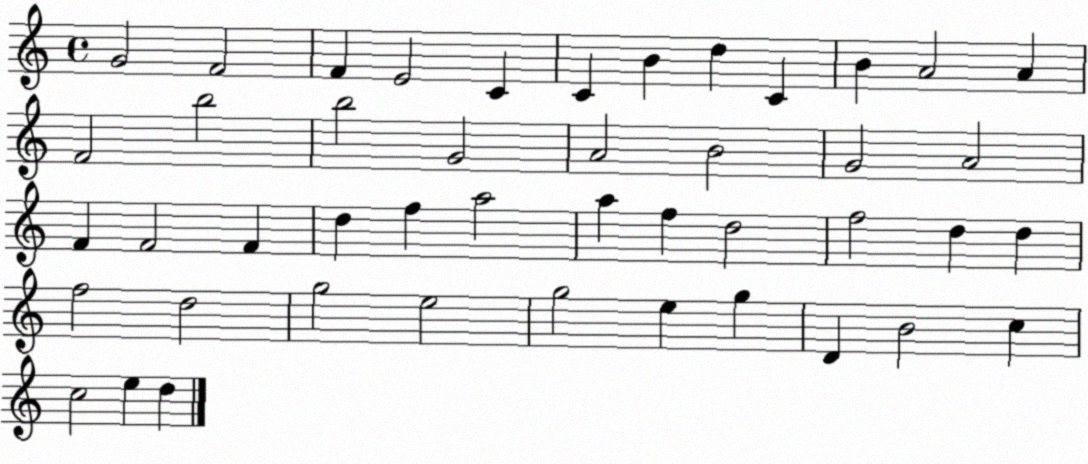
X:1
T:
M:C
L:1/8
K:C
G4 F4 | F2 E4 C2 | C2 B2 d2 C2 | B2 A4 A2 |
F4 b4 | b4 G4 | A4 B4 | G4 A4 |
F2 F4 F2 | d2 f2 a4 | a2 f2 d4 | f4 d2 d2 |
f4 d4 | g4 e4 | g4 e2 g2 | D2 B4 c2 |
c4 e2 d2 |]